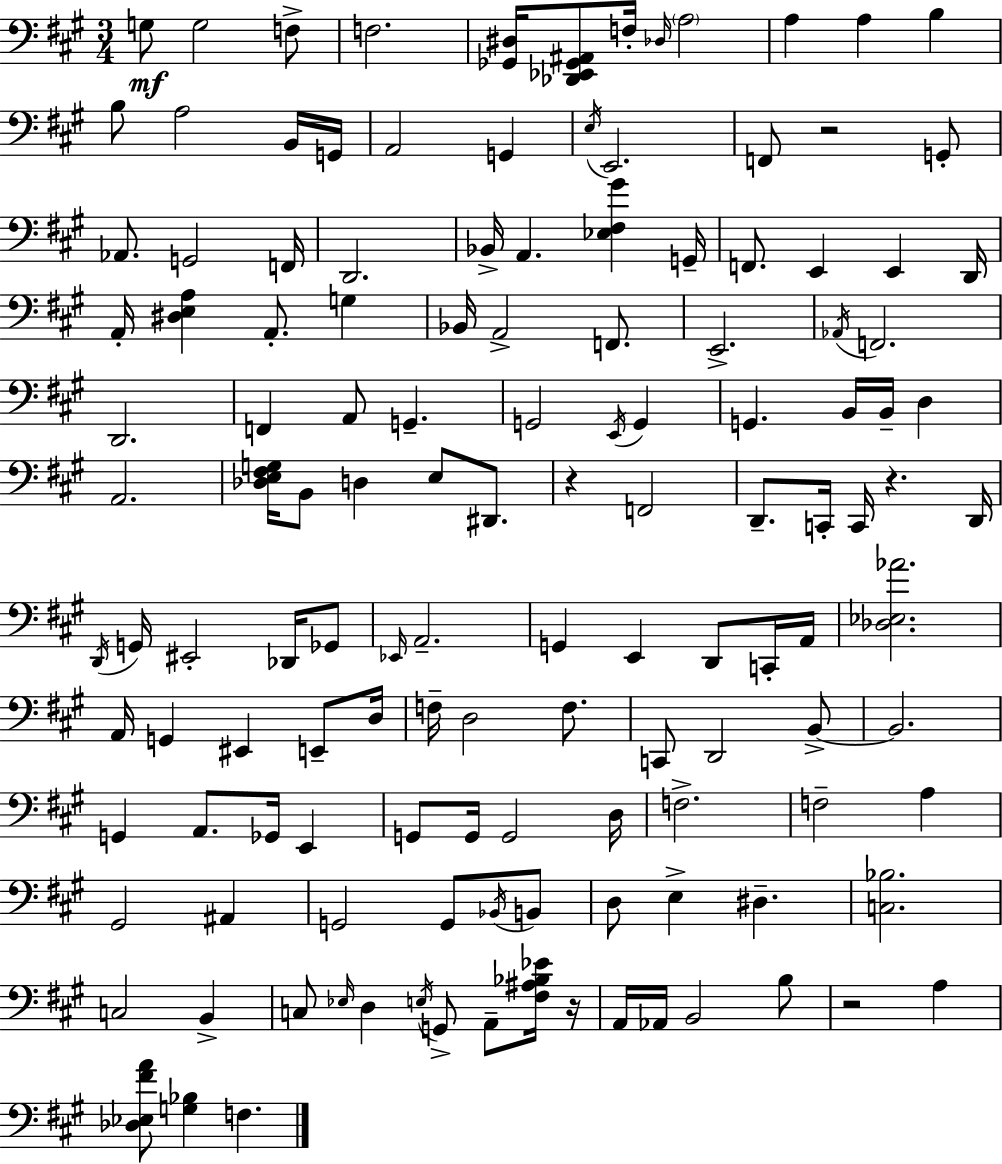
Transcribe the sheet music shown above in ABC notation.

X:1
T:
M:3/4
L:1/8
K:A clef=bass
!mf!=G, =G,4 !accent!=F, | =F,6 | [_G,,^D,]/2 [_D,,_E,,_G,,^A,,] .=F,/2 {_D,/2} =A,4 | A,2 A,2 B,2 |
B, A,4 B,,/2 =G,,/2 | A,,4 =G,,2 | {/E,/2} E,,6 | =F,, z4 .=G,, |
_A,,3/2 =G,,4 =F,,/2 | D,,6 | !accent!_B,,/2 A,,3 [_E,F,G]2 !tenuto!=G,,/2 | =F,,3/2 E,,2 E,,2 D,,/2 |
.A,,/2 [^D,E,A,]2 .A,,3/2 =G,2 | _B,,/2 !accent!A,,4 =F,,3/2 | !accent!E,,6 | {/_A,,/2} =F,,6 |
D,,6 | =F,,2 A,, !tenuto!=G,,3 | =G,,4 {/E,,/2} =G,,2 | =G,,3 B,,/2 !tenuto!B,,/2 D,2 |
A,,6 | [_D,E,F,=G,]/2 B,, =D,2 E, ^D,,3/2 | z2 =F,,4 | !tenuto!D,,3/2 .=C,,/2 =C,,/2 z3 D,,/2 |
{/D,,/2} =G,,/2 .^E,,4 _D,,/2 _G,, | {_E,,/2} !tenuto!A,,6 | =G,,2 E,,2 D,, .=C,,/2 A,,/2 | [_D,_E,_A]6 |
A,,/2 =G,,2 ^E,,2 !tenuto!=E,, D,/2 | !tenuto!=F,/2 D,4 =F,3/2 | =C,, D,,4 !accent!B,,- | B,,6 |
=G,,2 A,,3/2 _G,,/2 E,,2 | =G,, =G,,/2 =G,,4 D,/2 | !accent!=F,6 | !tenuto!=F,4 A,2 |
G,,4 ^A,,2 | =G,,4 =G,, {/_B,,/2} =B,, | D, !accent!E,2 !tenuto!^D,3 | [=C,_B,]6 |
=C,4 !accent!B,,2 | =C, {_E,/2} D,2 {/=E,/2} !accent!=G,, !tenuto!A,, [F,^A,_B,_E]/2 z/2 | A,,/2 _A,,/2 B,,4 B, | z4 A,2 |
[_D,_E,FA] [=G,_B,]2 =F,3 |]